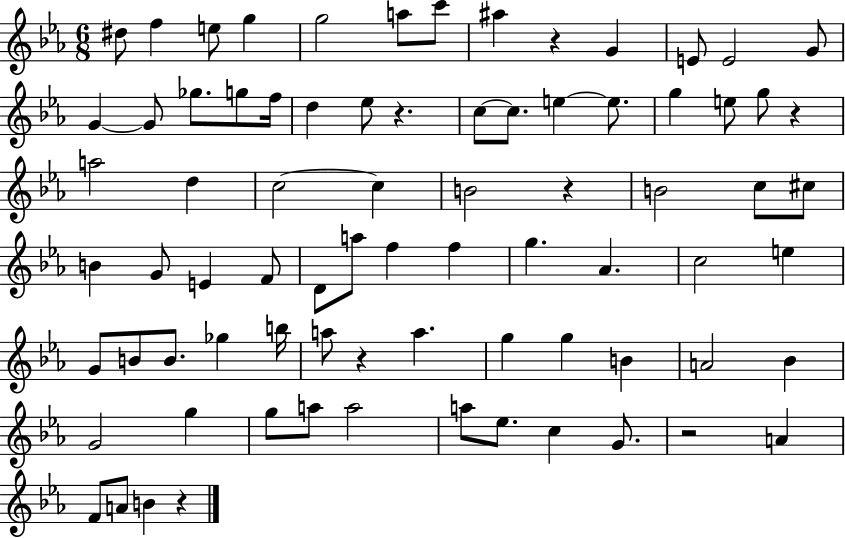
{
  \clef treble
  \numericTimeSignature
  \time 6/8
  \key ees \major
  dis''8 f''4 e''8 g''4 | g''2 a''8 c'''8 | ais''4 r4 g'4 | e'8 e'2 g'8 | \break g'4~ g'8 ges''8. g''8 f''16 | d''4 ees''8 r4. | c''8~ c''8. e''4~ e''8. | g''4 e''8 g''8 r4 | \break a''2 d''4 | c''2~ c''4 | b'2 r4 | b'2 c''8 cis''8 | \break b'4 g'8 e'4 f'8 | d'8 a''8 f''4 f''4 | g''4. aes'4. | c''2 e''4 | \break g'8 b'8 b'8. ges''4 b''16 | a''8 r4 a''4. | g''4 g''4 b'4 | a'2 bes'4 | \break g'2 g''4 | g''8 a''8 a''2 | a''8 ees''8. c''4 g'8. | r2 a'4 | \break f'8 a'8 b'4 r4 | \bar "|."
}